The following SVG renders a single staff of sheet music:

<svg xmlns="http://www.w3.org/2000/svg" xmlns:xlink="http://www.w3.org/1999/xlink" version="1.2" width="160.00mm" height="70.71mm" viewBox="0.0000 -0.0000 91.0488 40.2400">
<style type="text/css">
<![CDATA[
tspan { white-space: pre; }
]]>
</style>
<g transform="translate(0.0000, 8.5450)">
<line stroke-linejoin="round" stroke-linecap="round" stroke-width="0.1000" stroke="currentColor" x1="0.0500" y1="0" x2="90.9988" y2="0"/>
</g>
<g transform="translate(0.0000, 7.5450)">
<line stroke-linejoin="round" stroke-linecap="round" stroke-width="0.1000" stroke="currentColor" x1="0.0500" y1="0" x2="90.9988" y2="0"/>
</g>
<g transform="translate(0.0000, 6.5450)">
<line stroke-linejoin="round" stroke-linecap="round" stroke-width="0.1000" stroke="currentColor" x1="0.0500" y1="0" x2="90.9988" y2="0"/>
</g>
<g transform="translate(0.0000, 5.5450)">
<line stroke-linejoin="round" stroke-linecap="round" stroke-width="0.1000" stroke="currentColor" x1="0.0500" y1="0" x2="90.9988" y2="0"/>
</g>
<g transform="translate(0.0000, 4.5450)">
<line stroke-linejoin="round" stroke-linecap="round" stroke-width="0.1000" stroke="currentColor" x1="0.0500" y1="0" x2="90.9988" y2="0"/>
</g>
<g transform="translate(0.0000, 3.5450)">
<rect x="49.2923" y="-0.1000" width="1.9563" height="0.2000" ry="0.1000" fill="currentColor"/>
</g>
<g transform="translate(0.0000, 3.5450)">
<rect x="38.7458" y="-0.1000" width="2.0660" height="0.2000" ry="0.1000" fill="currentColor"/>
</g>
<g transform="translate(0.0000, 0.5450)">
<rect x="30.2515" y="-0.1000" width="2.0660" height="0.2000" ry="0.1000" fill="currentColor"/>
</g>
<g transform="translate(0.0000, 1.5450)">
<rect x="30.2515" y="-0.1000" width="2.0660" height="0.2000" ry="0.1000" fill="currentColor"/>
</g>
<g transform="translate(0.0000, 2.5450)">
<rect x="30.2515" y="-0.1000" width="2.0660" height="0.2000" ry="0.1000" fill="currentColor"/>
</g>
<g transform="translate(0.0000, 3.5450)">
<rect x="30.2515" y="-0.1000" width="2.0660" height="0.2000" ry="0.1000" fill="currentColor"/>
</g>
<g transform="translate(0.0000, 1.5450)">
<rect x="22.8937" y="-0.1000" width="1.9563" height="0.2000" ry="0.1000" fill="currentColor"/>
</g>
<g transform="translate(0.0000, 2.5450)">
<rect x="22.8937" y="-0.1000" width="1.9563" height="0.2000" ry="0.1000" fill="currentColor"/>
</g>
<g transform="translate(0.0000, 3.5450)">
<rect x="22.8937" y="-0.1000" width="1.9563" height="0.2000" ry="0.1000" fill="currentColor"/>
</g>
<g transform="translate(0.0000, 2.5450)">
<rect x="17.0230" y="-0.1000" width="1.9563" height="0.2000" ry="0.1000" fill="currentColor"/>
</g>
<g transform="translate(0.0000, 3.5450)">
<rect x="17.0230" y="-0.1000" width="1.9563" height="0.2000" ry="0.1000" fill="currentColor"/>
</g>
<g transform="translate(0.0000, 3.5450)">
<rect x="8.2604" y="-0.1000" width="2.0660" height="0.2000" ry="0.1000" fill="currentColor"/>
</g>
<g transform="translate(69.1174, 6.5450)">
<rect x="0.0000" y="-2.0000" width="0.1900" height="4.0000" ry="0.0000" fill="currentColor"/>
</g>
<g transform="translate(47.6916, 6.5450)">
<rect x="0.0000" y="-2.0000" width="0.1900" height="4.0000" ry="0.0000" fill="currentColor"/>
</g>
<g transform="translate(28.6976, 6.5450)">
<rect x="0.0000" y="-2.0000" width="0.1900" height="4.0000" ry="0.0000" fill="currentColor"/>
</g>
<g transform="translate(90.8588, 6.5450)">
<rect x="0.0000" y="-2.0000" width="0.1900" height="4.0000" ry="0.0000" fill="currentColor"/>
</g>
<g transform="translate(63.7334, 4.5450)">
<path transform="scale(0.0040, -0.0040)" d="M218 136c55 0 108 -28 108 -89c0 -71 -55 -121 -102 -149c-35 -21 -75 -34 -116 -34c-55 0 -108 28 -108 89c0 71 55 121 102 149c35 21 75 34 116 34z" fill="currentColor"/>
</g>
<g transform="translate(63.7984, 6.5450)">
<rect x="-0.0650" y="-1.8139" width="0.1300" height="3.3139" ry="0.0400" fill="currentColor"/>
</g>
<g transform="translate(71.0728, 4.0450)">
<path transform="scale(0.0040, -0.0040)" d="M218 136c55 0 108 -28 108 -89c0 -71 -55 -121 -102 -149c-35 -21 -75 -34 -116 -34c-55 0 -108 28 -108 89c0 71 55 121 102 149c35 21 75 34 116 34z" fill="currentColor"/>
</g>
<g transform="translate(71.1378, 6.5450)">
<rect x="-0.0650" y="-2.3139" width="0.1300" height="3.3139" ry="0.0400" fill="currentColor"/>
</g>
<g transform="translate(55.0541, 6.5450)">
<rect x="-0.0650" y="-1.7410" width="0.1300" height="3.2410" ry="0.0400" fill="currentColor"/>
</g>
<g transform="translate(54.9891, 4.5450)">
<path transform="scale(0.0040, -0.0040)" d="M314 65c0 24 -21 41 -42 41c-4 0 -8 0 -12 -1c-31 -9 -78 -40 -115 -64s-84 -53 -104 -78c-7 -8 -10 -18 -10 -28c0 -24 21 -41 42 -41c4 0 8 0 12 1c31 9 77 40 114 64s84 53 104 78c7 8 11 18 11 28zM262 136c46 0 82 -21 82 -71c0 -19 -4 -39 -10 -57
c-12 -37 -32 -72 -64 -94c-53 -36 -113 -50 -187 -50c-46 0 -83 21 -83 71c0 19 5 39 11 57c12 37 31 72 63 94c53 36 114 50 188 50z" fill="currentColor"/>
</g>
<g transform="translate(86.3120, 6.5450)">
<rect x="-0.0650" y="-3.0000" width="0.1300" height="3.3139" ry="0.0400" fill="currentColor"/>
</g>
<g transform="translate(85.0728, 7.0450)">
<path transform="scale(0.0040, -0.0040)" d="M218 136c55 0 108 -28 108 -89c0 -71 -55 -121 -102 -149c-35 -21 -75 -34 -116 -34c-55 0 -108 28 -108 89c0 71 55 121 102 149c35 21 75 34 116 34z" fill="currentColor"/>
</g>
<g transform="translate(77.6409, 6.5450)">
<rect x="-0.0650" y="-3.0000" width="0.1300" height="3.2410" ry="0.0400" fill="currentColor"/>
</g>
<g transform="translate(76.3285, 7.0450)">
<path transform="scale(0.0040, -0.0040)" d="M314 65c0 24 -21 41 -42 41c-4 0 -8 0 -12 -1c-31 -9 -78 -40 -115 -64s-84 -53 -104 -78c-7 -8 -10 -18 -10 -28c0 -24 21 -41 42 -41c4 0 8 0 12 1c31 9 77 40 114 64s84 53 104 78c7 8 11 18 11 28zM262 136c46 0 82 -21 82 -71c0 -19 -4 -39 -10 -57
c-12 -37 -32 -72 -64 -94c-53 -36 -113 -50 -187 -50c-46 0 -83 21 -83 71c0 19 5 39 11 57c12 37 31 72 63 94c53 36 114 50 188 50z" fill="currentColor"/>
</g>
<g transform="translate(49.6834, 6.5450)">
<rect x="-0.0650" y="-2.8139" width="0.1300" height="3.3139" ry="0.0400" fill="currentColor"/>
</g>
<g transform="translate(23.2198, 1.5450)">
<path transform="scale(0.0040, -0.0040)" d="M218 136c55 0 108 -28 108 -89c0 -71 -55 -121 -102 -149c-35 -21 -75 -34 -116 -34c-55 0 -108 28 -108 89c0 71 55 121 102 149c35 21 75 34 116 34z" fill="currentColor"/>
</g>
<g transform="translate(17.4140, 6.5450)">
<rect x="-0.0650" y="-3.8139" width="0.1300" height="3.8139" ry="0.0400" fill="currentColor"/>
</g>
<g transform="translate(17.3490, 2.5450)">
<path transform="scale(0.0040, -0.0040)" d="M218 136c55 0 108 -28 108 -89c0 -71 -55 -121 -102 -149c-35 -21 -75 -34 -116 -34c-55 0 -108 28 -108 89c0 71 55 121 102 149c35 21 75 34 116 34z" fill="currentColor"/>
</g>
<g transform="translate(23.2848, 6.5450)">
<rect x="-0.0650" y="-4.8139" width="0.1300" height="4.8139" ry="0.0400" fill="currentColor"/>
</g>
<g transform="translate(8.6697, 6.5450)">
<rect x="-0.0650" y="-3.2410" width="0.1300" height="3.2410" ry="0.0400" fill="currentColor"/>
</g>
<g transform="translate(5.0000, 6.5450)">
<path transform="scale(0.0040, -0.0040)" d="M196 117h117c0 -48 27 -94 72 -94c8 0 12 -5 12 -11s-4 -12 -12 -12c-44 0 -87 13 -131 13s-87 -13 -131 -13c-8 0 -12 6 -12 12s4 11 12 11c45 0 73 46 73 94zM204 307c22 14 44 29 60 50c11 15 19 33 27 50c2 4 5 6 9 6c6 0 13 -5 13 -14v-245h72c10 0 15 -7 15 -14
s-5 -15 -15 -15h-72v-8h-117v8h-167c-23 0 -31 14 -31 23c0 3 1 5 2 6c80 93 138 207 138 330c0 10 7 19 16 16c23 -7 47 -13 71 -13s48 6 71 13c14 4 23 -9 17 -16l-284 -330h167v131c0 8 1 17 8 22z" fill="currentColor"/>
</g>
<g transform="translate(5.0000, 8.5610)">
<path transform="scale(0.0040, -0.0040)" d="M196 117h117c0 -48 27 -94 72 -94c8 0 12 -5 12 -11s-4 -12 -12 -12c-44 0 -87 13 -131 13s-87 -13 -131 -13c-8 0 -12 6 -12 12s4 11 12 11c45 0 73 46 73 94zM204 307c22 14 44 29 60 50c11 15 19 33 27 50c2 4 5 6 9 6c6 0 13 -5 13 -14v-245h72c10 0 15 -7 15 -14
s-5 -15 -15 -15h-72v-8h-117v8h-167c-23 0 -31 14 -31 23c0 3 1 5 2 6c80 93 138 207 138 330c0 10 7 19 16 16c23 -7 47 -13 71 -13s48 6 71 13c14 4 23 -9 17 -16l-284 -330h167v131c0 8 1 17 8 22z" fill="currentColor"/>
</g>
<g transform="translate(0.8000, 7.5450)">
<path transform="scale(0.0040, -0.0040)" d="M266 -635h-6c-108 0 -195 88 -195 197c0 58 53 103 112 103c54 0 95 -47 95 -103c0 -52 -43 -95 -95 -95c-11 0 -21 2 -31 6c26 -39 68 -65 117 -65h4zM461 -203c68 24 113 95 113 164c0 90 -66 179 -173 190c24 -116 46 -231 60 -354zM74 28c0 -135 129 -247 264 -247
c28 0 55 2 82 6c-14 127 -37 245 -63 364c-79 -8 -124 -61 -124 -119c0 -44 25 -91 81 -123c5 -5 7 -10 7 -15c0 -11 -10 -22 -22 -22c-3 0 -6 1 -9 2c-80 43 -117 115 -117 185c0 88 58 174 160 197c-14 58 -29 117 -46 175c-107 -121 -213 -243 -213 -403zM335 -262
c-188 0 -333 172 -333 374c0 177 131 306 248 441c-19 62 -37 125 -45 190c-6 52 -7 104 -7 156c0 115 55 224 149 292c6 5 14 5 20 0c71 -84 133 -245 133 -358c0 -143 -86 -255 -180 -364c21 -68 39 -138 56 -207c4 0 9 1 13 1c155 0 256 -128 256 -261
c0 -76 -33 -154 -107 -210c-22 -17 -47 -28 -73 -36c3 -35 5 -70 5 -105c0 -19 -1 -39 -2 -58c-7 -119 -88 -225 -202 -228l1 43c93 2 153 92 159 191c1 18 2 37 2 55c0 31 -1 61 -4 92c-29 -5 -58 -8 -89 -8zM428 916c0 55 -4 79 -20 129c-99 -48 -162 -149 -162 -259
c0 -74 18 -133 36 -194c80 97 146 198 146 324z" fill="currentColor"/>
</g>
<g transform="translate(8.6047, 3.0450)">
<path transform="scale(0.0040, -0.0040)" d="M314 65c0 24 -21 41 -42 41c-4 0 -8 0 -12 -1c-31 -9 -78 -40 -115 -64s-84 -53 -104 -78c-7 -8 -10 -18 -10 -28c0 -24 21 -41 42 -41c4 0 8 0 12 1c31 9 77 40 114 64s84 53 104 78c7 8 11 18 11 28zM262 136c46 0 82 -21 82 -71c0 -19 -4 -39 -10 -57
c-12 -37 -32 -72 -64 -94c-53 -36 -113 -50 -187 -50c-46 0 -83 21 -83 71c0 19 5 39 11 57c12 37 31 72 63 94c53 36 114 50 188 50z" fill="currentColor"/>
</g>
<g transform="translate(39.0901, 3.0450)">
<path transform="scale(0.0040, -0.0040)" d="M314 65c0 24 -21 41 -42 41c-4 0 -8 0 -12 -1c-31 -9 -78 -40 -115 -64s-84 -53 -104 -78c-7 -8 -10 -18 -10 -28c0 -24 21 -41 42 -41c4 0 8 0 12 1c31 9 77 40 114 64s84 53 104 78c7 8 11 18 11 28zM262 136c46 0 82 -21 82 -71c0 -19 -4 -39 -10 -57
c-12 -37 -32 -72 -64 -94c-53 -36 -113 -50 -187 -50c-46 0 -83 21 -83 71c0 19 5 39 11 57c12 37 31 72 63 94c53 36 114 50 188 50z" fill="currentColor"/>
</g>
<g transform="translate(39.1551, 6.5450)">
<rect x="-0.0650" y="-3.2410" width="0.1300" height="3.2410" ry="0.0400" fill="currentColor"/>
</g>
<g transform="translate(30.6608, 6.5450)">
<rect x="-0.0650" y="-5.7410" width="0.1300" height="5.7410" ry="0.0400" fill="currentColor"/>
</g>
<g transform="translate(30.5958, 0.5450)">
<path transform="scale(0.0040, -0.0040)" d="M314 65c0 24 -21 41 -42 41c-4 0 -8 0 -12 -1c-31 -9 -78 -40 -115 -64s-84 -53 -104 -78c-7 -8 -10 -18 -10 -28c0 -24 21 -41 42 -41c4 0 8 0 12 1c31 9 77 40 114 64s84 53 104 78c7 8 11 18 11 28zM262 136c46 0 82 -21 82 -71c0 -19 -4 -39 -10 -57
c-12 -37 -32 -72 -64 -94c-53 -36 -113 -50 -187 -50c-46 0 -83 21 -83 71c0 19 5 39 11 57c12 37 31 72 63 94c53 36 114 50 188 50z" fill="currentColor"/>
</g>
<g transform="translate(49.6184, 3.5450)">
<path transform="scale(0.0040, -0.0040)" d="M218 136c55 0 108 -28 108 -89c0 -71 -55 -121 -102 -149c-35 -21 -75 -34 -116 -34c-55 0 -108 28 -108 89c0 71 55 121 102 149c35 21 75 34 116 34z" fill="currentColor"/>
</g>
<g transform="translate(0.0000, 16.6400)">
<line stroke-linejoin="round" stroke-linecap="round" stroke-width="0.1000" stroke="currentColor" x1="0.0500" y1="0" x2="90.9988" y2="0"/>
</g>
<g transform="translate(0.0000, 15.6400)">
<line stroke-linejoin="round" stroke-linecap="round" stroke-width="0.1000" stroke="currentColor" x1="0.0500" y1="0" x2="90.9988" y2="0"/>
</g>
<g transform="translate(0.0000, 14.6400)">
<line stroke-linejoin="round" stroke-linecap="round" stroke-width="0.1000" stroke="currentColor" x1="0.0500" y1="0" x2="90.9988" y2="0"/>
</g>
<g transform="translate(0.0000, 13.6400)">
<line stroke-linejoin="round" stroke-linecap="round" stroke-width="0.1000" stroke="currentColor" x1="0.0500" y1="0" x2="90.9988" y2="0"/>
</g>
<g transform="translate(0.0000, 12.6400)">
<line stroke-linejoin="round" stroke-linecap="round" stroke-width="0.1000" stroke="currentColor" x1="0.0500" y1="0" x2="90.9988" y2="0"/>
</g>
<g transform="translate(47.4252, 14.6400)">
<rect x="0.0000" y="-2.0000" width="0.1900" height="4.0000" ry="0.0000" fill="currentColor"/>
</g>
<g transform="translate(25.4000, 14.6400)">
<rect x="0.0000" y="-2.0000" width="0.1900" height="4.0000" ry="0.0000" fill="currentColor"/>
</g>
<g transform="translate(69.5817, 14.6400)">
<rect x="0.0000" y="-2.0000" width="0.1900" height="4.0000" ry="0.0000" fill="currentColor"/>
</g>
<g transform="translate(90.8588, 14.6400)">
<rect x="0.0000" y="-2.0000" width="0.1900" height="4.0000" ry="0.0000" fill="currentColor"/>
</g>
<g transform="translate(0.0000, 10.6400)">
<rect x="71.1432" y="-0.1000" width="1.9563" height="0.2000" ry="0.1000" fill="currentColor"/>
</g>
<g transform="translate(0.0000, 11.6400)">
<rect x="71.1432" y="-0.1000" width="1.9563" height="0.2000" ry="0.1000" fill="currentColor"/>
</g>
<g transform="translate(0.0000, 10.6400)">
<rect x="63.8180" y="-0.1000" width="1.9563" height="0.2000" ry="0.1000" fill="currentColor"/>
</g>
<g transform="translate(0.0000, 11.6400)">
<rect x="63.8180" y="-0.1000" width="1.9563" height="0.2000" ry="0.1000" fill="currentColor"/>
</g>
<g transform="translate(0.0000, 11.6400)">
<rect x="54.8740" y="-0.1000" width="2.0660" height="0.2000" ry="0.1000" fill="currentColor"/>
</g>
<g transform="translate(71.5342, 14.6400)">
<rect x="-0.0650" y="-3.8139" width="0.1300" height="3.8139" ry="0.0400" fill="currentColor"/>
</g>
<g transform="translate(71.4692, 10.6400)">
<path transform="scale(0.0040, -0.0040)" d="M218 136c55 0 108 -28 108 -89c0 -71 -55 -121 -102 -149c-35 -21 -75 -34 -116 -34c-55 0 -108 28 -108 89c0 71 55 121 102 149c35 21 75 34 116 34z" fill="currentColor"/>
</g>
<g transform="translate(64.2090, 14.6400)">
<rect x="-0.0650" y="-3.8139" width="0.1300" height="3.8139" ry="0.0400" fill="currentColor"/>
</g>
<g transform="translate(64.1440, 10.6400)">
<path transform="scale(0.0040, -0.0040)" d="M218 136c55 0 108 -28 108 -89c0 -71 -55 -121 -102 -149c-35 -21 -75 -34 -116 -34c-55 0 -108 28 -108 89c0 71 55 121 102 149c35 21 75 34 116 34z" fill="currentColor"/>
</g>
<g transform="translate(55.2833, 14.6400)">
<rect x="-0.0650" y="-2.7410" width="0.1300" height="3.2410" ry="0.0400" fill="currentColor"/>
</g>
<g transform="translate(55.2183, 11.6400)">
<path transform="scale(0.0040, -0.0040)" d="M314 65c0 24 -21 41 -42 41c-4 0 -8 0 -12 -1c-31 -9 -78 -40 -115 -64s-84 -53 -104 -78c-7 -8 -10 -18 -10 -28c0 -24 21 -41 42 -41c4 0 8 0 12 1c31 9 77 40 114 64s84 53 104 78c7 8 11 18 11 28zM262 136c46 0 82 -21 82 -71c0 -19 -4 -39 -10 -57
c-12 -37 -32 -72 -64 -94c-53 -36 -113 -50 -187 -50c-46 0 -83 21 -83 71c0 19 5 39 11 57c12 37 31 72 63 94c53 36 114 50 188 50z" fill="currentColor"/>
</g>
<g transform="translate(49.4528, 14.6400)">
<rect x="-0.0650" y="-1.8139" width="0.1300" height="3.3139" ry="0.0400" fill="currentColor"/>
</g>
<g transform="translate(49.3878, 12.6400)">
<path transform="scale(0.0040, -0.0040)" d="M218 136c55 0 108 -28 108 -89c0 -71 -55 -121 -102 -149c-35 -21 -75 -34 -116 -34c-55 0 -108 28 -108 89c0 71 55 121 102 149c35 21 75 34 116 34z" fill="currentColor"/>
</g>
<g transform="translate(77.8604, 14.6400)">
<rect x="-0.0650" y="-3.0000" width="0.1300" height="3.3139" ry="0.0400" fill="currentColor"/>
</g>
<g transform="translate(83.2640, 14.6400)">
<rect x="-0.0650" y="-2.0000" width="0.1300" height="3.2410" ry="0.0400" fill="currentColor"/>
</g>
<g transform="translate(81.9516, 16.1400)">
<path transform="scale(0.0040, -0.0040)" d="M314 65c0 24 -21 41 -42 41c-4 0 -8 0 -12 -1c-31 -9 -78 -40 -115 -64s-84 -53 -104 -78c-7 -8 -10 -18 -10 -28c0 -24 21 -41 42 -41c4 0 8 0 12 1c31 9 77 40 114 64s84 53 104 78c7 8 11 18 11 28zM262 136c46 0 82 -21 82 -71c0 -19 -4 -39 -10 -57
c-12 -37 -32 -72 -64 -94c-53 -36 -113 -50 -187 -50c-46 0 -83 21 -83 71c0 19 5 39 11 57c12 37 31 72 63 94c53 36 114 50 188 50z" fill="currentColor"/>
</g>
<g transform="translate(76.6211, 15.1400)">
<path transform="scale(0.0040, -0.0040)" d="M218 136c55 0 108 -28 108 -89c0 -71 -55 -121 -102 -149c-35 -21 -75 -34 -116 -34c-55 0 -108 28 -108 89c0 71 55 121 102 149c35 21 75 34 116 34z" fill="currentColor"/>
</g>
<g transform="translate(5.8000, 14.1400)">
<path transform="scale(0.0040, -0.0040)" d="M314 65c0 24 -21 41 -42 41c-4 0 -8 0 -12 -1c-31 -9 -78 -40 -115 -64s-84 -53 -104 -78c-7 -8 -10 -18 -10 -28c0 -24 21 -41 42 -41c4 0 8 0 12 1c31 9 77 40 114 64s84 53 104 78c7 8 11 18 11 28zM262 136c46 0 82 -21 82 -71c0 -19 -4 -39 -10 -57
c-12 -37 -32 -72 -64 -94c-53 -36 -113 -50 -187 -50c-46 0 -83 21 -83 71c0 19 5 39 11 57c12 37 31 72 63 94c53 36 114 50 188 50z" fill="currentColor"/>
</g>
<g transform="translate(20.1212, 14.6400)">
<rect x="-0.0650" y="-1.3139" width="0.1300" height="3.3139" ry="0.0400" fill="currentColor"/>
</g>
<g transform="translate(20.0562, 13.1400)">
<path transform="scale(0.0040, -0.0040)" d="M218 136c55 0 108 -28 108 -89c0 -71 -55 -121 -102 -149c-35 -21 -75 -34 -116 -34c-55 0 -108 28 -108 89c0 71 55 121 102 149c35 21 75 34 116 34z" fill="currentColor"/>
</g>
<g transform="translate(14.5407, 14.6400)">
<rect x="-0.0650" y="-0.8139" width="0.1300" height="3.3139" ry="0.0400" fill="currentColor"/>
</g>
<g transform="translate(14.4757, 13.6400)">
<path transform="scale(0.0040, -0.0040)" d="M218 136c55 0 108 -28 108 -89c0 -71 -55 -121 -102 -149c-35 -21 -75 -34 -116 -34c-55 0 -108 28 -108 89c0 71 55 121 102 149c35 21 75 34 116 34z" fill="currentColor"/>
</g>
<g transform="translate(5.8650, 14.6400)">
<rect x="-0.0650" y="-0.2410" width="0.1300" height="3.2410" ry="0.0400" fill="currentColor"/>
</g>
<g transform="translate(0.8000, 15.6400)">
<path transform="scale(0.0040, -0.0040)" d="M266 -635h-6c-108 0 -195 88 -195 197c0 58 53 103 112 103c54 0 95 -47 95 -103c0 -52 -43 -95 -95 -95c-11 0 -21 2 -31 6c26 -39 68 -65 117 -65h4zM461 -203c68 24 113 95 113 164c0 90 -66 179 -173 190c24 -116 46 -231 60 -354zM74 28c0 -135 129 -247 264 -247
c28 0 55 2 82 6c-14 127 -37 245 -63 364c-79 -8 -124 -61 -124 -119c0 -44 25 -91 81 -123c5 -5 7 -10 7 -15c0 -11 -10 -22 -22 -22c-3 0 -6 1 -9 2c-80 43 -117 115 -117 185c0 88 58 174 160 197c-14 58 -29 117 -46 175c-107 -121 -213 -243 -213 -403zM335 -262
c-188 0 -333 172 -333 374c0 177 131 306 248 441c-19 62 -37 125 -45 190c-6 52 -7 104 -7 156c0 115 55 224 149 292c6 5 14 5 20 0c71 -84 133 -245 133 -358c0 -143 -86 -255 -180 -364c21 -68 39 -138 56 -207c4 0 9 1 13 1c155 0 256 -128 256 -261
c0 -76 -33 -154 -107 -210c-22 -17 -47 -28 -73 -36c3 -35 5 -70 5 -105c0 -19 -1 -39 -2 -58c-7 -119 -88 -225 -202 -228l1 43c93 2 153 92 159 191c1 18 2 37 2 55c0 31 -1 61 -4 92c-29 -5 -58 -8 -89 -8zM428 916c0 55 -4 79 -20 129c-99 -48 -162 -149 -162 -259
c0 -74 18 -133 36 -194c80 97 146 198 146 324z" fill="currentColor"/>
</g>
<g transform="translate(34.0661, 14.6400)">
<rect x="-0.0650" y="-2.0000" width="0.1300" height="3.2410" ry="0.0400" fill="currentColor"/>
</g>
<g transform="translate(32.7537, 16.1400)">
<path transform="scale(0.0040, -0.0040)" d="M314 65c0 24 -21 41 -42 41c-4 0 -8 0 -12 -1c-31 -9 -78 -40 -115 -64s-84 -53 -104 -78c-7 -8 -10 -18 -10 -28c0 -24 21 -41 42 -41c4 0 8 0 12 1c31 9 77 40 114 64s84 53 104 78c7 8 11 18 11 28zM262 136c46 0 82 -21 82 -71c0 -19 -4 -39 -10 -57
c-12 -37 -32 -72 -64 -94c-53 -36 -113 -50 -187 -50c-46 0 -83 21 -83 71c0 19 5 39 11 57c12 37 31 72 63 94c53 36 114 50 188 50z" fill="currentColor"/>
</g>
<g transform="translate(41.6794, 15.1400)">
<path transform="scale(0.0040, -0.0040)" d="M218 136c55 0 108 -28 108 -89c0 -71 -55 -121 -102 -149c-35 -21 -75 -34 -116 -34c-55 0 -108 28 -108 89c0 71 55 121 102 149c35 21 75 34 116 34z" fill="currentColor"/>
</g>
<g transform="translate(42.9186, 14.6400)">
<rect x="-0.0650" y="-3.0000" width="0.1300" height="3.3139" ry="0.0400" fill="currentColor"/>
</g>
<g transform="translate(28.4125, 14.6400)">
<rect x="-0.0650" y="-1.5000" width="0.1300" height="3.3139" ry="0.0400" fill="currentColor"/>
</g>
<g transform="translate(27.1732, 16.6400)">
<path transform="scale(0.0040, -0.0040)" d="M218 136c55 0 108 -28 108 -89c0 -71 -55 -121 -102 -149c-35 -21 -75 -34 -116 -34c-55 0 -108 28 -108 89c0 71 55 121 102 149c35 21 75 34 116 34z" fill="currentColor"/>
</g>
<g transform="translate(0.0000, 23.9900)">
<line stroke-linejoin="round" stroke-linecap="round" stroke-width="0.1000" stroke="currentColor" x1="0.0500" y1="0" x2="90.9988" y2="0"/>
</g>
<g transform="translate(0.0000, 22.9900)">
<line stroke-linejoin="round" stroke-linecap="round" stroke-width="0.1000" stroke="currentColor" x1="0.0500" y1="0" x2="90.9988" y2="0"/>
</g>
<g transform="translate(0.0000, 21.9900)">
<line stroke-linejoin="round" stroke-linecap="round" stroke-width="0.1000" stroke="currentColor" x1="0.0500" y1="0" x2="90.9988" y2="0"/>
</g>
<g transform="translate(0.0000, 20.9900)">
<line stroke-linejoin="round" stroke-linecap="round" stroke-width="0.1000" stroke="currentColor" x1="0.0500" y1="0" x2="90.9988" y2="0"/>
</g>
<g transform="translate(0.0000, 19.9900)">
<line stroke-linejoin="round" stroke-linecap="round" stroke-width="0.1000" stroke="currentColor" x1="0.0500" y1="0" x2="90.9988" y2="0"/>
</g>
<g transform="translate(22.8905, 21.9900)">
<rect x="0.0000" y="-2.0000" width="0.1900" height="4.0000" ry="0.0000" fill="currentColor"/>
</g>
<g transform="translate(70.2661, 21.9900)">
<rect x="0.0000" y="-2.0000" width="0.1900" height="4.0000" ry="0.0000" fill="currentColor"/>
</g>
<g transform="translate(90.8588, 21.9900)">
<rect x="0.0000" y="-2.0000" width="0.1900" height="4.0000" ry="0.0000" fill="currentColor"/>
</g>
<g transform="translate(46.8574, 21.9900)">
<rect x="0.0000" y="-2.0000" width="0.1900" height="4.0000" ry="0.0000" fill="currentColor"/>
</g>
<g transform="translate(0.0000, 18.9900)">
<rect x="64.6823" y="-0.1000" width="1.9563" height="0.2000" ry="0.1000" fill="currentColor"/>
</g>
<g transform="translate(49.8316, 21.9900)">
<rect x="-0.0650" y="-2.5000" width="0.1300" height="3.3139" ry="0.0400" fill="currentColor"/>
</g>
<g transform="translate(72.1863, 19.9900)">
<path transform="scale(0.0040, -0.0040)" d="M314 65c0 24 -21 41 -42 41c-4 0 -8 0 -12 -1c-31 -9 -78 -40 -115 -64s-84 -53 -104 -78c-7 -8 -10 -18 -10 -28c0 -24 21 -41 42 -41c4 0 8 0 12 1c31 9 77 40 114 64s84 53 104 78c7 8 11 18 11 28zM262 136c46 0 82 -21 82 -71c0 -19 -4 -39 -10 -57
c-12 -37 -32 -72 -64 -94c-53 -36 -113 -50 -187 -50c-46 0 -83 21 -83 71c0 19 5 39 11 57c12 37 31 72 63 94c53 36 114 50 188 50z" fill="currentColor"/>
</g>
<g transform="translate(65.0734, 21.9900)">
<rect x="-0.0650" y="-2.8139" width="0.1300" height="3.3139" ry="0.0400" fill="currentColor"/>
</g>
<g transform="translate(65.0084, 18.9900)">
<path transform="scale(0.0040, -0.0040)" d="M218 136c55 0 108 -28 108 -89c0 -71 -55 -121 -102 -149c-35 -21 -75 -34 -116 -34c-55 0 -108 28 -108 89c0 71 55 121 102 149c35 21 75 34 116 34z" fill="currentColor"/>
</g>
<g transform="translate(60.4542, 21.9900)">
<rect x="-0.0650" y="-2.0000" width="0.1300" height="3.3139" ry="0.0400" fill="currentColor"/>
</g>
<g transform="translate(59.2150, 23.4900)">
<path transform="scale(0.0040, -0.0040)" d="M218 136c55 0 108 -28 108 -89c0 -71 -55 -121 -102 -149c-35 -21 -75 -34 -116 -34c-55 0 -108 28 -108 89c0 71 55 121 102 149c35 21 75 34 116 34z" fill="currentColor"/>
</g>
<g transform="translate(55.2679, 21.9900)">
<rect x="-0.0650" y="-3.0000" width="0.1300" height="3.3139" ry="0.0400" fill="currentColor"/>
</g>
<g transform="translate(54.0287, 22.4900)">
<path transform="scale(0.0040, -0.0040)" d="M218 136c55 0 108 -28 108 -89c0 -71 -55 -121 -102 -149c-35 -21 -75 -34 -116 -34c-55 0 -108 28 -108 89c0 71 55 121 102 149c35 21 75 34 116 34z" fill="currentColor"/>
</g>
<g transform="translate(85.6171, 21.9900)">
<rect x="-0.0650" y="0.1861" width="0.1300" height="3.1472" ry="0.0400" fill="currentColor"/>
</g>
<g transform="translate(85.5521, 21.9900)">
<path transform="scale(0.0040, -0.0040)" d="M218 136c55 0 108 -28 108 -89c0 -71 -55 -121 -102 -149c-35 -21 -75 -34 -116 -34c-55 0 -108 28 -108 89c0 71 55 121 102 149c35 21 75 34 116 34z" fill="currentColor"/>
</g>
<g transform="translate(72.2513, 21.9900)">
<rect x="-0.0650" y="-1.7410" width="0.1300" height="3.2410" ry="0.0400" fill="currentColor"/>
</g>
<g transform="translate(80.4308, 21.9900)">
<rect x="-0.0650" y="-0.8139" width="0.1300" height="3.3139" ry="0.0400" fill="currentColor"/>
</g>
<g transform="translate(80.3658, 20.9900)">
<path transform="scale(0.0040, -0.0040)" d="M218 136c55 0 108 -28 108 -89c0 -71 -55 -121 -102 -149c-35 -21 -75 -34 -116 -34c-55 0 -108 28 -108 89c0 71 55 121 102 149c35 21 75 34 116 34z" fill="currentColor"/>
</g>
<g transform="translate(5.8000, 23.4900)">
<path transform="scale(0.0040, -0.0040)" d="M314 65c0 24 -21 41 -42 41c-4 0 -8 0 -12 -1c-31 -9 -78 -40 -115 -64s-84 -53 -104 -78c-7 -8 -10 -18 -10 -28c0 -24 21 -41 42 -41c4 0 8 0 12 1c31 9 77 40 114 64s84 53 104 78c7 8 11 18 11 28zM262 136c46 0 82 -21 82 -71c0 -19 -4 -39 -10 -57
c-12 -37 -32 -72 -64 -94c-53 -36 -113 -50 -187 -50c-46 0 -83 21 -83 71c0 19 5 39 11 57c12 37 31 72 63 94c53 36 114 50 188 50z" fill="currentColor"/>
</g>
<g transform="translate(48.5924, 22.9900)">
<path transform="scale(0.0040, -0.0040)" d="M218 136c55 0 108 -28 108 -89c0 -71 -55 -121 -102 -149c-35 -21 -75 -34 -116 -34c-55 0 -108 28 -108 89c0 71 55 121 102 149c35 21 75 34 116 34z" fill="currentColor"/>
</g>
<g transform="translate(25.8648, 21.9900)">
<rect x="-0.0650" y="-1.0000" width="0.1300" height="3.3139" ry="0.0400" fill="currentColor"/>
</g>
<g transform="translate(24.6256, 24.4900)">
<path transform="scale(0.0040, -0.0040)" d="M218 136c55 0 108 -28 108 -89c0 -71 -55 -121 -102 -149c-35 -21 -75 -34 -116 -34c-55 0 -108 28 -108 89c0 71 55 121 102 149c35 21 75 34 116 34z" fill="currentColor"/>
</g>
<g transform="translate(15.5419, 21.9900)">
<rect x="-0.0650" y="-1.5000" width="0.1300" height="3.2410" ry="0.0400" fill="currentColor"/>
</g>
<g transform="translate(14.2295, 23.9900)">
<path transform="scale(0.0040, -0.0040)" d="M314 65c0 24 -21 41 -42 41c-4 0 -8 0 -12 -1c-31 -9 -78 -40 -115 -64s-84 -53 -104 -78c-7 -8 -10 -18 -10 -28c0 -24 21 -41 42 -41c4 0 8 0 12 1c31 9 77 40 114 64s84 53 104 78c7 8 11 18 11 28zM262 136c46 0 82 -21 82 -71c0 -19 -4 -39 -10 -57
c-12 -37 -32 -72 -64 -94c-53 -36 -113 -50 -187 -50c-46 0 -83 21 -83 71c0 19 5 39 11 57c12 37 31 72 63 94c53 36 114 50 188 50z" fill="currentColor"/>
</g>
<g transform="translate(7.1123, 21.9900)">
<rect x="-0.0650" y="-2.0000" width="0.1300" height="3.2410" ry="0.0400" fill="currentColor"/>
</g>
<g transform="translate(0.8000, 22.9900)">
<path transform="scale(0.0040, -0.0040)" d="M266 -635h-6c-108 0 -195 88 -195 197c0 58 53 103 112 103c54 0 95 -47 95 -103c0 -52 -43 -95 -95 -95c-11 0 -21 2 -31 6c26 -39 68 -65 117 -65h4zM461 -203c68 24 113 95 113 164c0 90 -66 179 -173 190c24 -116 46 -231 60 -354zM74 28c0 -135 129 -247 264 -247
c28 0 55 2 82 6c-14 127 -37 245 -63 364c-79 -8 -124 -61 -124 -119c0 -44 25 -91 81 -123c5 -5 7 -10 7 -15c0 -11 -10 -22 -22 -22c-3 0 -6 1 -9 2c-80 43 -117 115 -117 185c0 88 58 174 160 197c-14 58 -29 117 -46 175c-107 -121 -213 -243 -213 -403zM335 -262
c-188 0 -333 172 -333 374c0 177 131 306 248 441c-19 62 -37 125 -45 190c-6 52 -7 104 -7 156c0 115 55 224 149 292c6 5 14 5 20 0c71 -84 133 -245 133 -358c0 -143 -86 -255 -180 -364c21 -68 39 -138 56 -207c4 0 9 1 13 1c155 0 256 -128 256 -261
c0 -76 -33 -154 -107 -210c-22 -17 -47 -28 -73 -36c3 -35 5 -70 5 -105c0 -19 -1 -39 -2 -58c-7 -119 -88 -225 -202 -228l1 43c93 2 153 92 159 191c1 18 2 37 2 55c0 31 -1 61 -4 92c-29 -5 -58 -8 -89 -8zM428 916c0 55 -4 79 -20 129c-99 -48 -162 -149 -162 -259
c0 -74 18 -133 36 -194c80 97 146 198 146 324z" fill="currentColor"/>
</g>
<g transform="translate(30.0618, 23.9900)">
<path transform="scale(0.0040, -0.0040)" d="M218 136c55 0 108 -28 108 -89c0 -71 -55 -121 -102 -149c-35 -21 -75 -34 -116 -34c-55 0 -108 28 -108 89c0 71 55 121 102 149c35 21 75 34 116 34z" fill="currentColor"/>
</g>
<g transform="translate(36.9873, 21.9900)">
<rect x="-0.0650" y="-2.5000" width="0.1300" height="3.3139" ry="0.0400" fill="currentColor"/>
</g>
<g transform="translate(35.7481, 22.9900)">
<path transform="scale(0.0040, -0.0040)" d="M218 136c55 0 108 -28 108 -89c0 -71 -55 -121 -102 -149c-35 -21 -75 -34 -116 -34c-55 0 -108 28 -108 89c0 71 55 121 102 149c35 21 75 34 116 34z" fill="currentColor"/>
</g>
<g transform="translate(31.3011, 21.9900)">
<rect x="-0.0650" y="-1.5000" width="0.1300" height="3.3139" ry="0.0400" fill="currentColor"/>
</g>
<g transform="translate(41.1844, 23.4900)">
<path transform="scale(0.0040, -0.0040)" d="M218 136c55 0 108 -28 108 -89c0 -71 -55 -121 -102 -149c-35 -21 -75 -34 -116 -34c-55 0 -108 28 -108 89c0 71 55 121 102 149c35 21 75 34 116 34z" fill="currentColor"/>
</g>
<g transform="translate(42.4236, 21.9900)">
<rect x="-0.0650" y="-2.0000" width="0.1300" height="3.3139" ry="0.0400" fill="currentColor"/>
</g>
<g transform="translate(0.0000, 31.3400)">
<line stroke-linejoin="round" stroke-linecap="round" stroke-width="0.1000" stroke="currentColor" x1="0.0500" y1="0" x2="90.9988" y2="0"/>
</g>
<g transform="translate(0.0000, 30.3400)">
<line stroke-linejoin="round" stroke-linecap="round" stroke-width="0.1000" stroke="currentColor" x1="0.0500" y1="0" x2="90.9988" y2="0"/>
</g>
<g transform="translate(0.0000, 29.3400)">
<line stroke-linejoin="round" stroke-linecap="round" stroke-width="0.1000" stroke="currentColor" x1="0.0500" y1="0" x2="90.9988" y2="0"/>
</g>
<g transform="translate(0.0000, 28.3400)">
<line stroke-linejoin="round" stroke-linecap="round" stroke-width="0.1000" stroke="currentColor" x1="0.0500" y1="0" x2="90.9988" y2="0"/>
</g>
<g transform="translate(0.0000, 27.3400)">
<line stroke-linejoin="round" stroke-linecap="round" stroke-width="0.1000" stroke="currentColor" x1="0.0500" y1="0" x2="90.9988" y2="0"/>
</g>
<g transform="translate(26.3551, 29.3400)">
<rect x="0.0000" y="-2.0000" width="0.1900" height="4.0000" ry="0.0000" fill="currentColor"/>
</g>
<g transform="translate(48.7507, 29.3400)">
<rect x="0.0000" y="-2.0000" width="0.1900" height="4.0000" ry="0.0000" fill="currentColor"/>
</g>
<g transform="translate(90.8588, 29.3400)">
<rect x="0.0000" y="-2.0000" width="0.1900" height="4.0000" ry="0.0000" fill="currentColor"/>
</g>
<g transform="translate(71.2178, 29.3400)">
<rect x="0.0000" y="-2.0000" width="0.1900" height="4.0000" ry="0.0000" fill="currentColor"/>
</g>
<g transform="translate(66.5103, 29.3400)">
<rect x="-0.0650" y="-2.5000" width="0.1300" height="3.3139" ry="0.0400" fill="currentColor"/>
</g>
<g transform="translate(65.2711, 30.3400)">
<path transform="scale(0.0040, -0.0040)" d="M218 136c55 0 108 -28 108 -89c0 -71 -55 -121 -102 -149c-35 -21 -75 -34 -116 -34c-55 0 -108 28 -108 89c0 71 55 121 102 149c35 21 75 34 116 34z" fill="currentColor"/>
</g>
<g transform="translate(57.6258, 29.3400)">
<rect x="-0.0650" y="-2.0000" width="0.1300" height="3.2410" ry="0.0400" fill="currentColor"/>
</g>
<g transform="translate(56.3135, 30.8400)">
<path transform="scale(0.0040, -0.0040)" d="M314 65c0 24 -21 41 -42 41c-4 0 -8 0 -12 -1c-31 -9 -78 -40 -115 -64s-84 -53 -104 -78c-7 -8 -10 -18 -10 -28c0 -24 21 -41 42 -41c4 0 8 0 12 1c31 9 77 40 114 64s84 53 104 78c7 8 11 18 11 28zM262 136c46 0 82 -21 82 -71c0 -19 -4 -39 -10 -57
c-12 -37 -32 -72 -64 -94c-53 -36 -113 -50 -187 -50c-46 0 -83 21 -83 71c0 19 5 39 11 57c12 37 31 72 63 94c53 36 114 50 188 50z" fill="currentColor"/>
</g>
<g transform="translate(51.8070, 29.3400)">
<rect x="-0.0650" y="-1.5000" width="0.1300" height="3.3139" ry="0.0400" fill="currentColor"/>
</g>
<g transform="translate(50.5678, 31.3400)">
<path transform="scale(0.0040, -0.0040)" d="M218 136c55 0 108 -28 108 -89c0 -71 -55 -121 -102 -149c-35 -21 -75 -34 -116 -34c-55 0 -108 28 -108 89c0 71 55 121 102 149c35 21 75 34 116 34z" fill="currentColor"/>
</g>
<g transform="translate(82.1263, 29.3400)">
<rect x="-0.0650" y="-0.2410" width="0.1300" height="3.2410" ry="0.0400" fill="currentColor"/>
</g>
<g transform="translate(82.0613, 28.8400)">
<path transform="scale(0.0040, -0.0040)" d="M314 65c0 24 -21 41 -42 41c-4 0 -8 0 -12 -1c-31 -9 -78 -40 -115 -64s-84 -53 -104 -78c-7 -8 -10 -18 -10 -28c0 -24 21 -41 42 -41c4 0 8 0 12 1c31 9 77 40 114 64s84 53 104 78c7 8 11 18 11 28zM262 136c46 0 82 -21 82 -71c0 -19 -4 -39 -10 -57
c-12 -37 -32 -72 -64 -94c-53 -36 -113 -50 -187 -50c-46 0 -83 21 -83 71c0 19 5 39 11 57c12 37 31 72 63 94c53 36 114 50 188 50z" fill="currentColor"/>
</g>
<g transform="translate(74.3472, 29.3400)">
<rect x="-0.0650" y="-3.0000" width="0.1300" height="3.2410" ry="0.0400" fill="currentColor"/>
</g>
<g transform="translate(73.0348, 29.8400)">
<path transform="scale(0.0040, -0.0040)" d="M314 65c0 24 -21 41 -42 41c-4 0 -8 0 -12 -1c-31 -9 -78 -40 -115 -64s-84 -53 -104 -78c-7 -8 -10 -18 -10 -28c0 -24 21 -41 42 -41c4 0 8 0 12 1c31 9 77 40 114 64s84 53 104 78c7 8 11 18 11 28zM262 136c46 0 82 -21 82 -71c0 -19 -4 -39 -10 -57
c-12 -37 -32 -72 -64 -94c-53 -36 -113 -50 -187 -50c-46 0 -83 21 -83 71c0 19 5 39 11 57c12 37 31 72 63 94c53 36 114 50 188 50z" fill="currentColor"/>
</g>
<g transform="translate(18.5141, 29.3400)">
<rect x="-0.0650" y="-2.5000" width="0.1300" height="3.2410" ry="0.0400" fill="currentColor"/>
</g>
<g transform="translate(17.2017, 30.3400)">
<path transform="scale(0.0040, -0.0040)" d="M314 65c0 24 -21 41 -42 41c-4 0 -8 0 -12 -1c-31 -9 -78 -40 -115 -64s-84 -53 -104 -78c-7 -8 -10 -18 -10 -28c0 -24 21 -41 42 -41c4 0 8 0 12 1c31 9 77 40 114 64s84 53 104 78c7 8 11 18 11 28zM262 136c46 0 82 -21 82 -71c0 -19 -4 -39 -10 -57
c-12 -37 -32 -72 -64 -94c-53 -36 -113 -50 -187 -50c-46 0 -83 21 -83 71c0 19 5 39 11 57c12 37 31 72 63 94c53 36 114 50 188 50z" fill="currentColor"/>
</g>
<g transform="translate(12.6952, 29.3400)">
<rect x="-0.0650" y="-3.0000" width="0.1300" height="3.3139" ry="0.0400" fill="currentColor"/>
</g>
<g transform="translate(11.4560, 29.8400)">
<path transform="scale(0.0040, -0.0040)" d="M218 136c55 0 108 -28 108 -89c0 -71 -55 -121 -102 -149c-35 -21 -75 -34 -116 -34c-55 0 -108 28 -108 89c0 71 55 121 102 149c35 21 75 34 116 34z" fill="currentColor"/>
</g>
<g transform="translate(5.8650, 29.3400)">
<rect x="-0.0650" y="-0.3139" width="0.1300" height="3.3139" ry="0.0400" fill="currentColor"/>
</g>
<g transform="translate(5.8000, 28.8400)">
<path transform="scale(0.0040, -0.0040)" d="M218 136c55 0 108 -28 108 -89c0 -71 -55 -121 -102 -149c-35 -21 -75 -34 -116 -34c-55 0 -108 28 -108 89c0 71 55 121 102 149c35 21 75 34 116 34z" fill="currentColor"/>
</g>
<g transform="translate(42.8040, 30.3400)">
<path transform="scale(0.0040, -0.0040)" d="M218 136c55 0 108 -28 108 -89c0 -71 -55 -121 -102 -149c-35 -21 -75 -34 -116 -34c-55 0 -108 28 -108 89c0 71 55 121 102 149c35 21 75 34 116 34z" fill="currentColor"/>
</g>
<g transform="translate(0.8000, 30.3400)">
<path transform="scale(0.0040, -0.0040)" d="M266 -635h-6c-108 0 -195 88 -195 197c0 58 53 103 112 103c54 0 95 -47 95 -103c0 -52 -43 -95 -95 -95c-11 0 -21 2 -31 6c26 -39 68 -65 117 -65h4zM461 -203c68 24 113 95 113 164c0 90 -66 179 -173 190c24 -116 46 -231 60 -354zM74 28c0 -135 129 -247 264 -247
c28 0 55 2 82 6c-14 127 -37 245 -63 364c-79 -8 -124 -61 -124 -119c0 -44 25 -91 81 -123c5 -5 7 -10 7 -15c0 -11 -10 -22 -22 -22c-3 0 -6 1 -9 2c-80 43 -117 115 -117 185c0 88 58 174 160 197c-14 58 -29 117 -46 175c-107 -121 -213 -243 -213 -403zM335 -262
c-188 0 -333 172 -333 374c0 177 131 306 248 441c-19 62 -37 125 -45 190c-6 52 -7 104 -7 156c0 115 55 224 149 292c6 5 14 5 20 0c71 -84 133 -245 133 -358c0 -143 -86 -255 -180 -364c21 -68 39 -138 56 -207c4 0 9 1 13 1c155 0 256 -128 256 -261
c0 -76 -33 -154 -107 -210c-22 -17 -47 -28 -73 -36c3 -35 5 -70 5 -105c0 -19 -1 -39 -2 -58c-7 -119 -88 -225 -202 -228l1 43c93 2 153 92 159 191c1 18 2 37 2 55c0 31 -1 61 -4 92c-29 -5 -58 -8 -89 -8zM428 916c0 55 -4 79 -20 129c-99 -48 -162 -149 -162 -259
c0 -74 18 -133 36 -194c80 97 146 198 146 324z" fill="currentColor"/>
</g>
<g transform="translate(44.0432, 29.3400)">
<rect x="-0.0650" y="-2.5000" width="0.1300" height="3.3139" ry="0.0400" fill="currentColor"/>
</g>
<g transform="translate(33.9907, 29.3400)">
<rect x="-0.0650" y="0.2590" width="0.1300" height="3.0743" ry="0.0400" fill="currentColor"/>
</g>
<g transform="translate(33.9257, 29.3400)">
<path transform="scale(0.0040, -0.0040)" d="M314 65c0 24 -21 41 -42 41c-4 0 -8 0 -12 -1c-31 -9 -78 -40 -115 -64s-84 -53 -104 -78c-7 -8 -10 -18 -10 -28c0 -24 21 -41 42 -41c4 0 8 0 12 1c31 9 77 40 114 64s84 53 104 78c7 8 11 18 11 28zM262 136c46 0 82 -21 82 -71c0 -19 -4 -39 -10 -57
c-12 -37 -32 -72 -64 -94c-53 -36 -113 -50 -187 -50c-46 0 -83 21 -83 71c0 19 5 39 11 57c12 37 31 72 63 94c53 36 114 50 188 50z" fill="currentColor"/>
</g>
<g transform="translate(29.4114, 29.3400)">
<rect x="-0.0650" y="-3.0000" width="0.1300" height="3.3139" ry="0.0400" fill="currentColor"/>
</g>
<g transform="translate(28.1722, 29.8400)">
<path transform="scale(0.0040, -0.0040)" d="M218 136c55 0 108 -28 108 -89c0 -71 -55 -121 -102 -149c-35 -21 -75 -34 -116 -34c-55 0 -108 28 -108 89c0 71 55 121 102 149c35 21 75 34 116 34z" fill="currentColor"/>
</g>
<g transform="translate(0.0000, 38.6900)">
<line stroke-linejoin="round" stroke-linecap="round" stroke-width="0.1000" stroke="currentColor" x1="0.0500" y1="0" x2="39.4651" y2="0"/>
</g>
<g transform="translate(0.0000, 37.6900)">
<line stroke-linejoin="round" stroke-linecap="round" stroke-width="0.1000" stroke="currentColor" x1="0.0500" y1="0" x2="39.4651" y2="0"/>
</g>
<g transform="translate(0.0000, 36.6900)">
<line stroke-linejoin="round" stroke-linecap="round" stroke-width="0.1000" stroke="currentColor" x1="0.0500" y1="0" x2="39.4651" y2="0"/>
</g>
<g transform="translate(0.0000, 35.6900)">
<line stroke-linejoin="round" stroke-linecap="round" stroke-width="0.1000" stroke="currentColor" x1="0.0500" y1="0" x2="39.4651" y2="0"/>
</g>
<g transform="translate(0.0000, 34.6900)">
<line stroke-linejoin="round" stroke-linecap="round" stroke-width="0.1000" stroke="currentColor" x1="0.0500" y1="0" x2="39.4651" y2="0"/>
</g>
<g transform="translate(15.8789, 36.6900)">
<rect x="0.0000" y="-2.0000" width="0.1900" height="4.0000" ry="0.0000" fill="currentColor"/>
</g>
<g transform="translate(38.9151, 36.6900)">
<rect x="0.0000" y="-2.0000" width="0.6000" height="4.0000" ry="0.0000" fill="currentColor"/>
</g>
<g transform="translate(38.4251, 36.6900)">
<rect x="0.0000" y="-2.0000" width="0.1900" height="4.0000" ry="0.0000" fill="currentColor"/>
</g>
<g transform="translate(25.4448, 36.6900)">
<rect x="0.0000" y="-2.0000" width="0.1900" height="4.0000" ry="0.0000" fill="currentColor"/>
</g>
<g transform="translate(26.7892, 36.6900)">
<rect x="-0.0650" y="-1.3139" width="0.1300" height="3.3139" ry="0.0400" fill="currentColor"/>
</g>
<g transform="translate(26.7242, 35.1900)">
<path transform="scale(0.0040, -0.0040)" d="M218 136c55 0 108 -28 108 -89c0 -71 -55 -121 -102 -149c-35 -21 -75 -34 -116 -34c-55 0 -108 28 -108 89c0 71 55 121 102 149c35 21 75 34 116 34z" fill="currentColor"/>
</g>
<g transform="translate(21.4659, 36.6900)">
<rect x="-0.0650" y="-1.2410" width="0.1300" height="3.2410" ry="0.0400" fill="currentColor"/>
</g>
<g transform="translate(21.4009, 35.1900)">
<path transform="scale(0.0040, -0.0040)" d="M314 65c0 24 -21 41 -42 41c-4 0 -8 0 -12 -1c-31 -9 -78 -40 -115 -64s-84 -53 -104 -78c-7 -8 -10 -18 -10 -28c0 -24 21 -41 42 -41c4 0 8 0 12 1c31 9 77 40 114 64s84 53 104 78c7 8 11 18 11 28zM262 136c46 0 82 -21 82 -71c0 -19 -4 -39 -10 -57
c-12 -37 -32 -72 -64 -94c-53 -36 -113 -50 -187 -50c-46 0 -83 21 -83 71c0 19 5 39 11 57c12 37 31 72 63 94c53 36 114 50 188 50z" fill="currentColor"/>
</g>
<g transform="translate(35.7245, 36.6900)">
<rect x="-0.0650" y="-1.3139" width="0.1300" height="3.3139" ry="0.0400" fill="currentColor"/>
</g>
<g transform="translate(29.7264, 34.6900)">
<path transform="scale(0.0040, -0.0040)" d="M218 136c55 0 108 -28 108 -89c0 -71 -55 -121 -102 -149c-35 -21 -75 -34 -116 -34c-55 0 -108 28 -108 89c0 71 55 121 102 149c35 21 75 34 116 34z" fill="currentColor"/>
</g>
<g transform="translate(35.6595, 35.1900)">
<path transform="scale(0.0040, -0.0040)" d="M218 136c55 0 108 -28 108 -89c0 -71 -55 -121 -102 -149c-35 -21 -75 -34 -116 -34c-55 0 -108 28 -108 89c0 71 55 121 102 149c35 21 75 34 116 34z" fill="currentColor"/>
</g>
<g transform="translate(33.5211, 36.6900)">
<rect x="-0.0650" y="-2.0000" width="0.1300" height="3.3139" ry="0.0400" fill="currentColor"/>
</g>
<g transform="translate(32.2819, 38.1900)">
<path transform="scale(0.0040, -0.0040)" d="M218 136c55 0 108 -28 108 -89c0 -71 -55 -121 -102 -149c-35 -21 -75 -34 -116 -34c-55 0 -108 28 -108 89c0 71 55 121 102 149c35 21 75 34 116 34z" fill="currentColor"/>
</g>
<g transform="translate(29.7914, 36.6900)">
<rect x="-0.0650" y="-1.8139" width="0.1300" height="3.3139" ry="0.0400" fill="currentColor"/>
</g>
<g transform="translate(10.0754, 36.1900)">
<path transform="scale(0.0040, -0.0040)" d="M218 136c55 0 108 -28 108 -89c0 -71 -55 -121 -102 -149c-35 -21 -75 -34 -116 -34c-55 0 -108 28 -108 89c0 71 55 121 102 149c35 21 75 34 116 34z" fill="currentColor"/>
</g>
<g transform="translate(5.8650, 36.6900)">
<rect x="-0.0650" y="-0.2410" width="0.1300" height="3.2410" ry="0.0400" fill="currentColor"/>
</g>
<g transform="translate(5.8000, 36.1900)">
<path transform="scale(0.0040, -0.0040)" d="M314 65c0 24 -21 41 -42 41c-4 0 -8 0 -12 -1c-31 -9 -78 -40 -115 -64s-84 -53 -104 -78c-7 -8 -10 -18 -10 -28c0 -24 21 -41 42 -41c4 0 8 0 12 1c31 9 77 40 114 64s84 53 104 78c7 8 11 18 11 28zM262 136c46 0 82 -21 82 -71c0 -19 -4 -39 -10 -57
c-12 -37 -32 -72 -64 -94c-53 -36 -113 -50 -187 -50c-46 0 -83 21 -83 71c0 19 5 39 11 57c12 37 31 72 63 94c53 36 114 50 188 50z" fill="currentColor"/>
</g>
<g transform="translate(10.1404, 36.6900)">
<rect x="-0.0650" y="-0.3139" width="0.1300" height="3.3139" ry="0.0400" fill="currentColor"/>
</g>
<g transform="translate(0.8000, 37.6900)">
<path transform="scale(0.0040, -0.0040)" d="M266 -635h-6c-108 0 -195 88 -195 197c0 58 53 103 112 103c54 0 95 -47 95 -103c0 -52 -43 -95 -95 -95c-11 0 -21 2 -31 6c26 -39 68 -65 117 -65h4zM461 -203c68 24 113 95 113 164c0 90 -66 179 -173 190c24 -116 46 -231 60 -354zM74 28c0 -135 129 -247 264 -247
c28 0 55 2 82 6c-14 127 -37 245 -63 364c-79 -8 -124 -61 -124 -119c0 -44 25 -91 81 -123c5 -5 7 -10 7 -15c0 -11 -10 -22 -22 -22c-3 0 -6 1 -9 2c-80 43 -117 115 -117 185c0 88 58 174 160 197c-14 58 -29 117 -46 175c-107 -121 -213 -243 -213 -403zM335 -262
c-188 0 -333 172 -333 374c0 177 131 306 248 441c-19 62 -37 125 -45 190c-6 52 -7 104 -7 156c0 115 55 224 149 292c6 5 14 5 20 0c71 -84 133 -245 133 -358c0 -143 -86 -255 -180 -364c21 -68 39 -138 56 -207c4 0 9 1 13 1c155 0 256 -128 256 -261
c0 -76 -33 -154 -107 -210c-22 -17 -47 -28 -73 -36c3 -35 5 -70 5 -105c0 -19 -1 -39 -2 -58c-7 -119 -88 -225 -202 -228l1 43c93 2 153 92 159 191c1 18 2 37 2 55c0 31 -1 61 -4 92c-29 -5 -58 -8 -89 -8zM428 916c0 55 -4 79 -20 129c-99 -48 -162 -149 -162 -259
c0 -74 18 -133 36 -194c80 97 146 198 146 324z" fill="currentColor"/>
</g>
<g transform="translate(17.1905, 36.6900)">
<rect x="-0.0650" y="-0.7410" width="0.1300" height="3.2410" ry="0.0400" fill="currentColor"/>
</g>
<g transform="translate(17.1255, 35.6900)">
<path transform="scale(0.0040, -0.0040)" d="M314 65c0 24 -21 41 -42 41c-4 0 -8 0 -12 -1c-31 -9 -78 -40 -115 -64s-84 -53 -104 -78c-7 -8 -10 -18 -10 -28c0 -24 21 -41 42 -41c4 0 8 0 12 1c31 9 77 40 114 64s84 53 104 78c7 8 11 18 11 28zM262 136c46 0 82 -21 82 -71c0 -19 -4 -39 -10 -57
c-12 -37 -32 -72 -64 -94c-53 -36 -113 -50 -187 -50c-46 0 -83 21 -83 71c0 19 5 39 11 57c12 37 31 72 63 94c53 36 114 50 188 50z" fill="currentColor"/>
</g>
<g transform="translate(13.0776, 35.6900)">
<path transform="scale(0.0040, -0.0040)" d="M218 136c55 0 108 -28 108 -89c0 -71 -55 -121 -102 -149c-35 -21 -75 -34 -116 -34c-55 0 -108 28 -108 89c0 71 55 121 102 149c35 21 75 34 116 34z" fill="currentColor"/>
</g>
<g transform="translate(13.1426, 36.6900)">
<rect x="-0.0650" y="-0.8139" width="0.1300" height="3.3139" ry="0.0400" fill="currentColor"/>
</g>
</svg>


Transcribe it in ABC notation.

X:1
T:
M:4/4
L:1/8
K:C
b4 c'2 e'2 | g'4 b4 | a2 f4 f2 | g2 A4 A2 |
c4 d2 e2 | E2 F4 A2 | f2 a4 c'2 | c'2 A2 F4 |
F4 E4 | D2 E2 G2 F2 | G2 A2 F2 a2 | f4 d2 B2 |
c2 A2 G4 | A2 B4 G2 | E2 F4 G2 | A4 c4 |
c4 c2 d2 | d4 e4 | e2 f2 F2 e2 |]